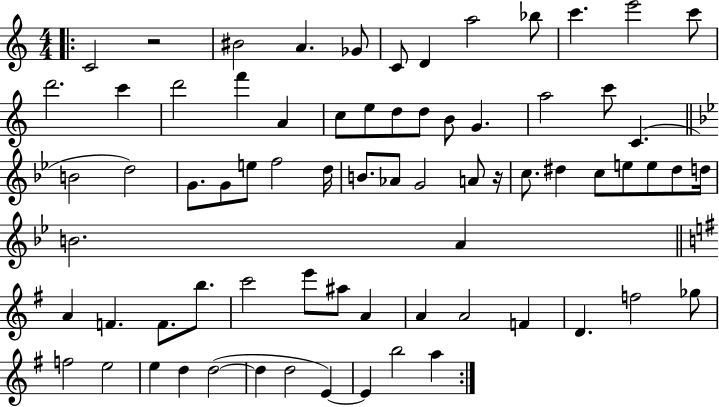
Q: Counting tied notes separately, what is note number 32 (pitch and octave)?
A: D5